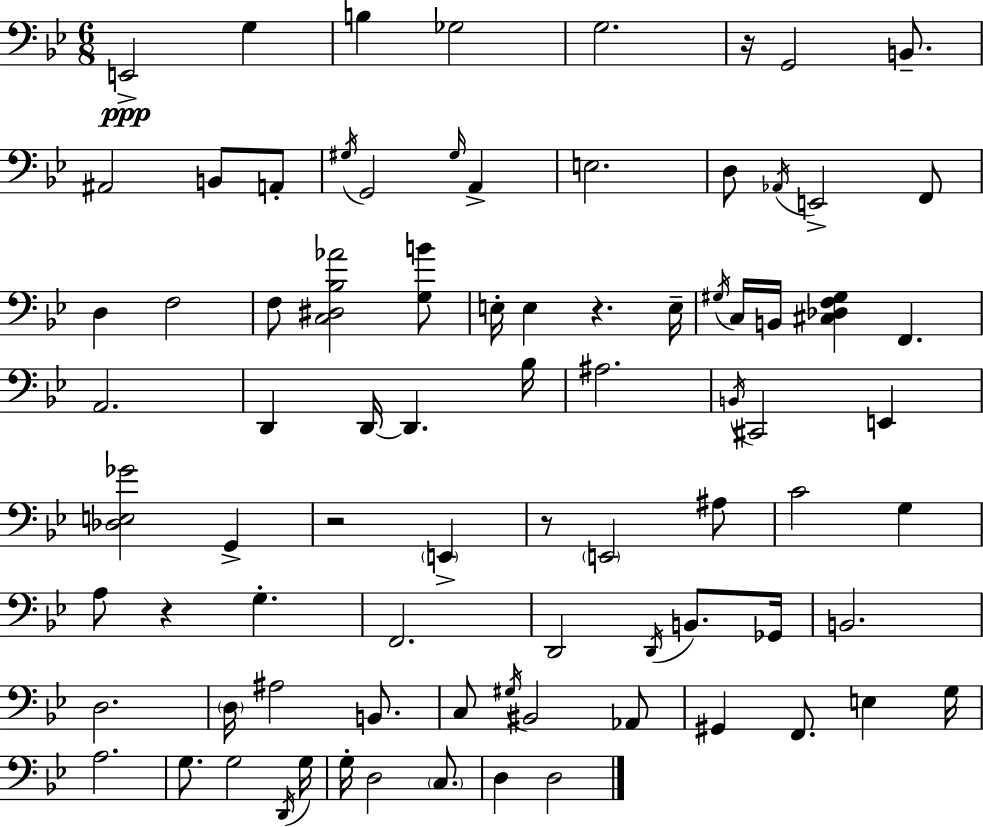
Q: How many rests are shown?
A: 5